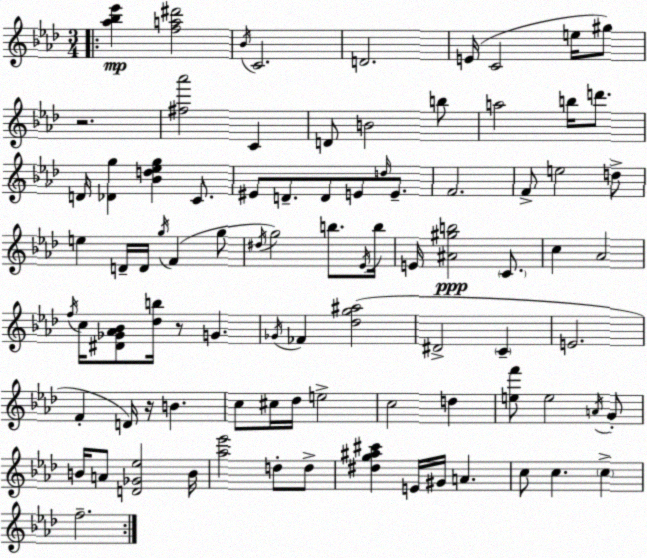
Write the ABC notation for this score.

X:1
T:
M:3/4
L:1/8
K:Fm
|: !mp![abe']2 [f=a^d']4 | {/B/2} C6 | =D6 | (=E/2 C4 =e/2 ^g) |
z6 | [^fa']4 C2 | =D =B4 =b | =a4 =b/2 =d'3/2 |
=D/2 [_Dg]2 [B=deg]2 C3/2 | ^E !tenuto!=D3/2 =D =E {=d/2} !tenuto!=E3/2 | F6 | !accent!F =e4 !accent!=d |
=e2 !tenuto!=D/2 =D/2 {/g/2} (F2 g | {/^d/2} g4) =b3/2 {/E/2} =b/2 | =E/2 !ppp![^A^g=b]4 C3/2 | c2 A4 |
{/f/2} c/2 [^D_GAB] [_d=b]/2 z =G3 | {/_G/2} _F2 ([d=g^a]4 | !accent!^D4 !tenuto!C2 | =E6 |
.F2 =D/2) z/2 =B3 | c ^c/2 d/2 !accent!=e4 | c4 =d2 | [=ef'] =e4 {/=A/2} .G |
=B/2 =A [=D_Ge]4 =B/2 | [ae']4 .=d !accent!=d | [^dg^a^c']2 =E/2 ^G/2 =A3 | c c3 !accent!c2 |
!tenuto!f6 :|